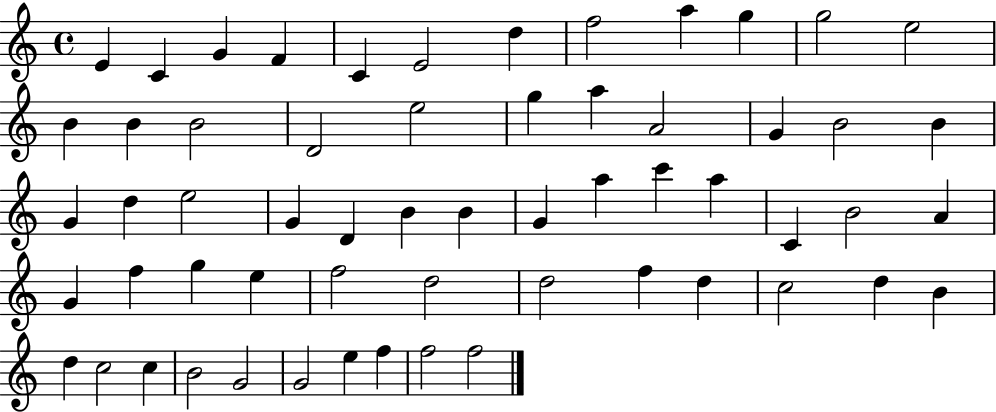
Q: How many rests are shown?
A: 0